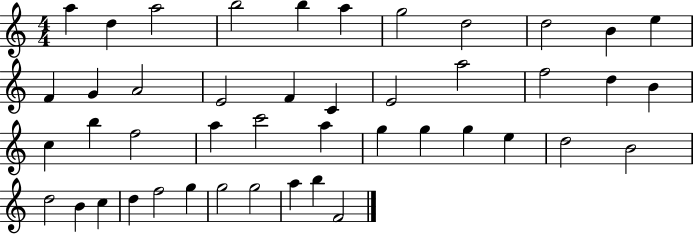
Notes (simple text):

A5/q D5/q A5/h B5/h B5/q A5/q G5/h D5/h D5/h B4/q E5/q F4/q G4/q A4/h E4/h F4/q C4/q E4/h A5/h F5/h D5/q B4/q C5/q B5/q F5/h A5/q C6/h A5/q G5/q G5/q G5/q E5/q D5/h B4/h D5/h B4/q C5/q D5/q F5/h G5/q G5/h G5/h A5/q B5/q F4/h